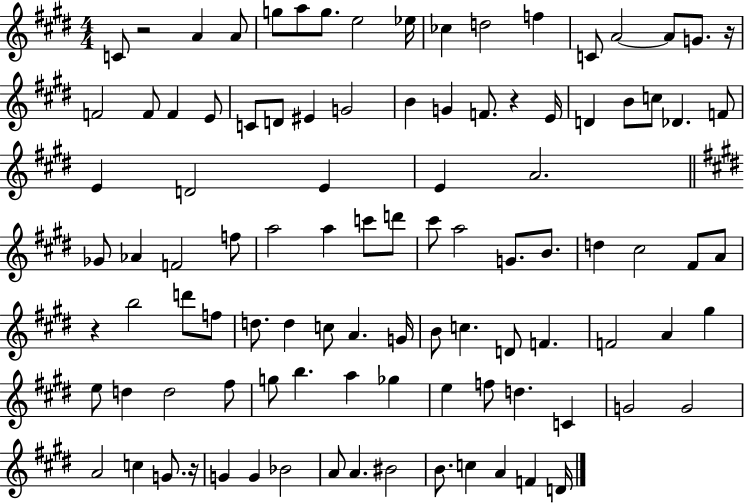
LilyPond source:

{
  \clef treble
  \numericTimeSignature
  \time 4/4
  \key e \major
  c'8 r2 a'4 a'8 | g''8 a''8 g''8. e''2 ees''16 | ces''4 d''2 f''4 | c'8 a'2~ a'8 g'8. r16 | \break f'2 f'8 f'4 e'8 | c'8 d'8 eis'4 g'2 | b'4 g'4 f'8. r4 e'16 | d'4 b'8 c''8 des'4. f'8 | \break e'4 d'2 e'4 | e'4 a'2. | \bar "||" \break \key e \major ges'8 aes'4 f'2 f''8 | a''2 a''4 c'''8 d'''8 | cis'''8 a''2 g'8. b'8. | d''4 cis''2 fis'8 a'8 | \break r4 b''2 d'''8 f''8 | d''8. d''4 c''8 a'4. g'16 | b'8 c''4. d'8 f'4. | f'2 a'4 gis''4 | \break e''8 d''4 d''2 fis''8 | g''8 b''4. a''4 ges''4 | e''4 f''8 d''4. c'4 | g'2 g'2 | \break a'2 c''4 g'8. r16 | g'4 g'4 bes'2 | a'8 a'4. bis'2 | b'8. c''4 a'4 f'4 d'16 | \break \bar "|."
}